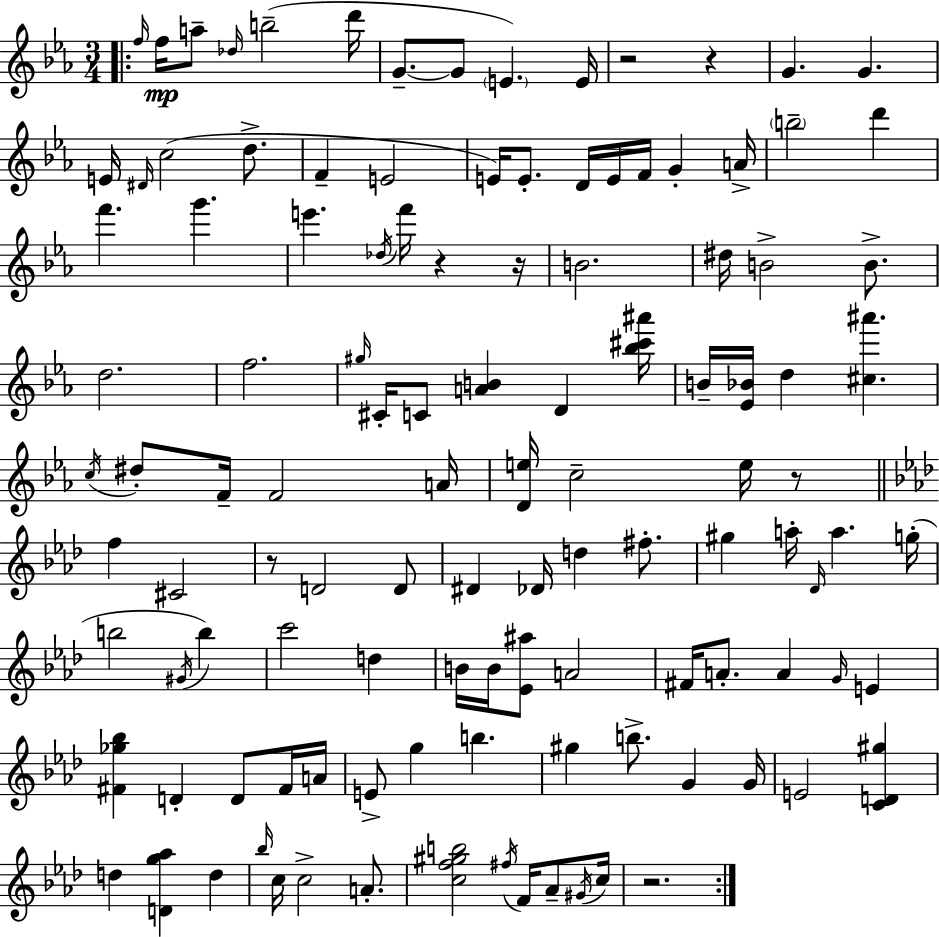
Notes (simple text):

{F5/s} F5/s A5/e {Db5/s} B5/h D6/s G4/e. G4/e E4/q. E4/s R/h R/q G4/q. G4/q. E4/s {D#4/s} C5/h D5/e. F4/q E4/h E4/s E4/e. D4/s E4/s F4/s G4/q A4/s B5/h D6/q F6/q. G6/q. E6/q. {Db5/s} F6/s R/q R/s B4/h. D#5/s B4/h B4/e. D5/h. F5/h. {G#5/s} C#4/s C4/e [A4,B4]/q D4/q [Bb5,C#6,A#6]/s B4/s [Eb4,Bb4]/s D5/q [C#5,A#6]/q. {C5/s} D#5/e F4/s F4/h A4/s [D4,E5]/s C5/h E5/s R/e F5/q C#4/h R/e D4/h D4/e D#4/q Db4/s D5/q F#5/e. G#5/q A5/s {Db4/s} A5/q. G5/s B5/h {G#4/s} B5/q C6/h D5/q B4/s B4/s [Eb4,A#5]/e A4/h F#4/s A4/e. A4/q {G4/s} E4/q [F#4,Gb5,Bb5]/q D4/q D4/e F#4/s A4/s E4/e G5/q B5/q. G#5/q B5/e. G4/q G4/s E4/h [C4,D4,G#5]/q D5/q [D4,G5,Ab5]/q D5/q {Bb5/s} C5/s C5/h A4/e. [C5,F5,G#5,B5]/h {F#5/s} F4/s Ab4/e {G#4/s} C5/s R/h.